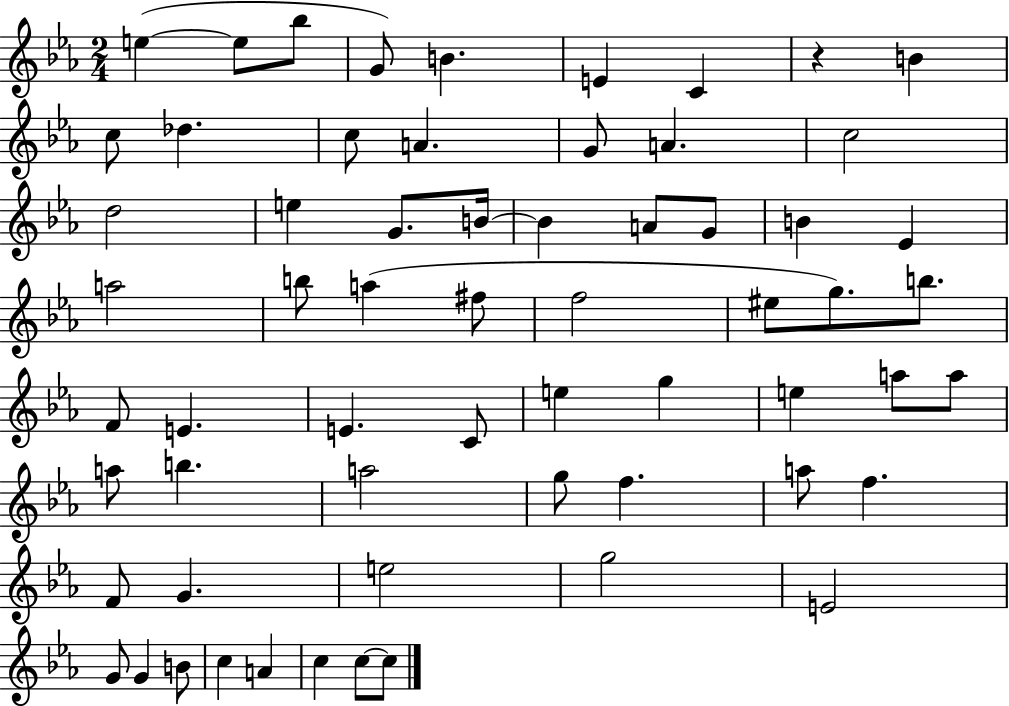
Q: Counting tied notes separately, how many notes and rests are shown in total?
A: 62